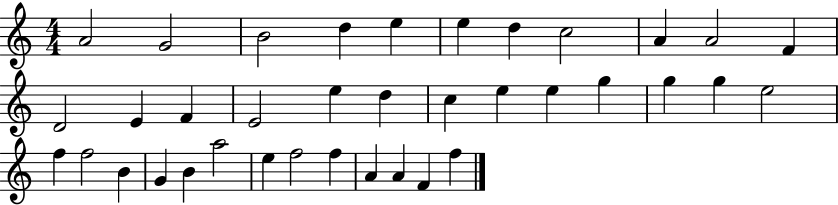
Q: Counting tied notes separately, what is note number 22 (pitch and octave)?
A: G5